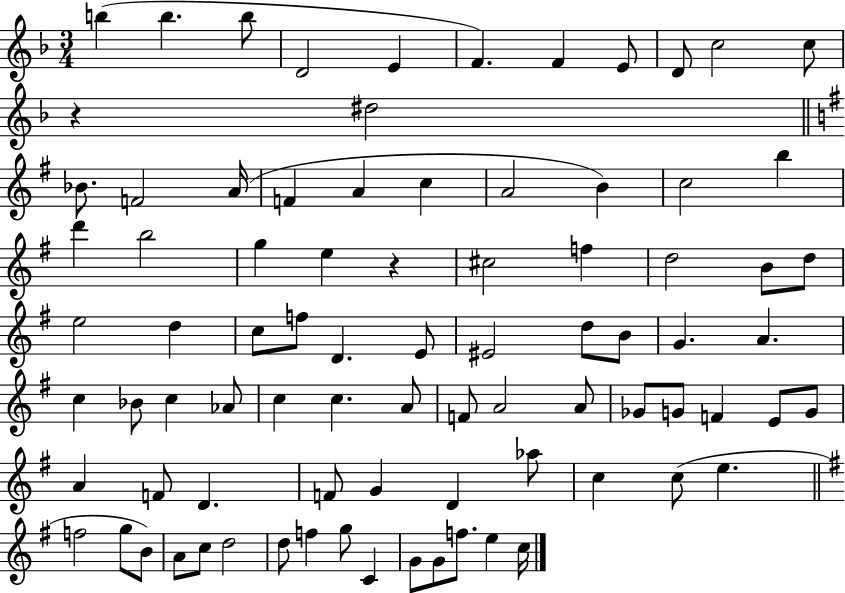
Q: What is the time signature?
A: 3/4